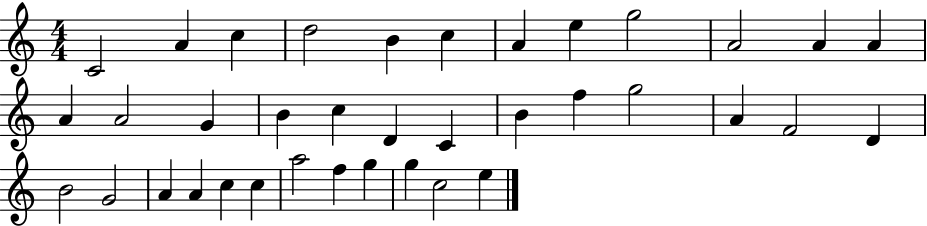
{
  \clef treble
  \numericTimeSignature
  \time 4/4
  \key c \major
  c'2 a'4 c''4 | d''2 b'4 c''4 | a'4 e''4 g''2 | a'2 a'4 a'4 | \break a'4 a'2 g'4 | b'4 c''4 d'4 c'4 | b'4 f''4 g''2 | a'4 f'2 d'4 | \break b'2 g'2 | a'4 a'4 c''4 c''4 | a''2 f''4 g''4 | g''4 c''2 e''4 | \break \bar "|."
}